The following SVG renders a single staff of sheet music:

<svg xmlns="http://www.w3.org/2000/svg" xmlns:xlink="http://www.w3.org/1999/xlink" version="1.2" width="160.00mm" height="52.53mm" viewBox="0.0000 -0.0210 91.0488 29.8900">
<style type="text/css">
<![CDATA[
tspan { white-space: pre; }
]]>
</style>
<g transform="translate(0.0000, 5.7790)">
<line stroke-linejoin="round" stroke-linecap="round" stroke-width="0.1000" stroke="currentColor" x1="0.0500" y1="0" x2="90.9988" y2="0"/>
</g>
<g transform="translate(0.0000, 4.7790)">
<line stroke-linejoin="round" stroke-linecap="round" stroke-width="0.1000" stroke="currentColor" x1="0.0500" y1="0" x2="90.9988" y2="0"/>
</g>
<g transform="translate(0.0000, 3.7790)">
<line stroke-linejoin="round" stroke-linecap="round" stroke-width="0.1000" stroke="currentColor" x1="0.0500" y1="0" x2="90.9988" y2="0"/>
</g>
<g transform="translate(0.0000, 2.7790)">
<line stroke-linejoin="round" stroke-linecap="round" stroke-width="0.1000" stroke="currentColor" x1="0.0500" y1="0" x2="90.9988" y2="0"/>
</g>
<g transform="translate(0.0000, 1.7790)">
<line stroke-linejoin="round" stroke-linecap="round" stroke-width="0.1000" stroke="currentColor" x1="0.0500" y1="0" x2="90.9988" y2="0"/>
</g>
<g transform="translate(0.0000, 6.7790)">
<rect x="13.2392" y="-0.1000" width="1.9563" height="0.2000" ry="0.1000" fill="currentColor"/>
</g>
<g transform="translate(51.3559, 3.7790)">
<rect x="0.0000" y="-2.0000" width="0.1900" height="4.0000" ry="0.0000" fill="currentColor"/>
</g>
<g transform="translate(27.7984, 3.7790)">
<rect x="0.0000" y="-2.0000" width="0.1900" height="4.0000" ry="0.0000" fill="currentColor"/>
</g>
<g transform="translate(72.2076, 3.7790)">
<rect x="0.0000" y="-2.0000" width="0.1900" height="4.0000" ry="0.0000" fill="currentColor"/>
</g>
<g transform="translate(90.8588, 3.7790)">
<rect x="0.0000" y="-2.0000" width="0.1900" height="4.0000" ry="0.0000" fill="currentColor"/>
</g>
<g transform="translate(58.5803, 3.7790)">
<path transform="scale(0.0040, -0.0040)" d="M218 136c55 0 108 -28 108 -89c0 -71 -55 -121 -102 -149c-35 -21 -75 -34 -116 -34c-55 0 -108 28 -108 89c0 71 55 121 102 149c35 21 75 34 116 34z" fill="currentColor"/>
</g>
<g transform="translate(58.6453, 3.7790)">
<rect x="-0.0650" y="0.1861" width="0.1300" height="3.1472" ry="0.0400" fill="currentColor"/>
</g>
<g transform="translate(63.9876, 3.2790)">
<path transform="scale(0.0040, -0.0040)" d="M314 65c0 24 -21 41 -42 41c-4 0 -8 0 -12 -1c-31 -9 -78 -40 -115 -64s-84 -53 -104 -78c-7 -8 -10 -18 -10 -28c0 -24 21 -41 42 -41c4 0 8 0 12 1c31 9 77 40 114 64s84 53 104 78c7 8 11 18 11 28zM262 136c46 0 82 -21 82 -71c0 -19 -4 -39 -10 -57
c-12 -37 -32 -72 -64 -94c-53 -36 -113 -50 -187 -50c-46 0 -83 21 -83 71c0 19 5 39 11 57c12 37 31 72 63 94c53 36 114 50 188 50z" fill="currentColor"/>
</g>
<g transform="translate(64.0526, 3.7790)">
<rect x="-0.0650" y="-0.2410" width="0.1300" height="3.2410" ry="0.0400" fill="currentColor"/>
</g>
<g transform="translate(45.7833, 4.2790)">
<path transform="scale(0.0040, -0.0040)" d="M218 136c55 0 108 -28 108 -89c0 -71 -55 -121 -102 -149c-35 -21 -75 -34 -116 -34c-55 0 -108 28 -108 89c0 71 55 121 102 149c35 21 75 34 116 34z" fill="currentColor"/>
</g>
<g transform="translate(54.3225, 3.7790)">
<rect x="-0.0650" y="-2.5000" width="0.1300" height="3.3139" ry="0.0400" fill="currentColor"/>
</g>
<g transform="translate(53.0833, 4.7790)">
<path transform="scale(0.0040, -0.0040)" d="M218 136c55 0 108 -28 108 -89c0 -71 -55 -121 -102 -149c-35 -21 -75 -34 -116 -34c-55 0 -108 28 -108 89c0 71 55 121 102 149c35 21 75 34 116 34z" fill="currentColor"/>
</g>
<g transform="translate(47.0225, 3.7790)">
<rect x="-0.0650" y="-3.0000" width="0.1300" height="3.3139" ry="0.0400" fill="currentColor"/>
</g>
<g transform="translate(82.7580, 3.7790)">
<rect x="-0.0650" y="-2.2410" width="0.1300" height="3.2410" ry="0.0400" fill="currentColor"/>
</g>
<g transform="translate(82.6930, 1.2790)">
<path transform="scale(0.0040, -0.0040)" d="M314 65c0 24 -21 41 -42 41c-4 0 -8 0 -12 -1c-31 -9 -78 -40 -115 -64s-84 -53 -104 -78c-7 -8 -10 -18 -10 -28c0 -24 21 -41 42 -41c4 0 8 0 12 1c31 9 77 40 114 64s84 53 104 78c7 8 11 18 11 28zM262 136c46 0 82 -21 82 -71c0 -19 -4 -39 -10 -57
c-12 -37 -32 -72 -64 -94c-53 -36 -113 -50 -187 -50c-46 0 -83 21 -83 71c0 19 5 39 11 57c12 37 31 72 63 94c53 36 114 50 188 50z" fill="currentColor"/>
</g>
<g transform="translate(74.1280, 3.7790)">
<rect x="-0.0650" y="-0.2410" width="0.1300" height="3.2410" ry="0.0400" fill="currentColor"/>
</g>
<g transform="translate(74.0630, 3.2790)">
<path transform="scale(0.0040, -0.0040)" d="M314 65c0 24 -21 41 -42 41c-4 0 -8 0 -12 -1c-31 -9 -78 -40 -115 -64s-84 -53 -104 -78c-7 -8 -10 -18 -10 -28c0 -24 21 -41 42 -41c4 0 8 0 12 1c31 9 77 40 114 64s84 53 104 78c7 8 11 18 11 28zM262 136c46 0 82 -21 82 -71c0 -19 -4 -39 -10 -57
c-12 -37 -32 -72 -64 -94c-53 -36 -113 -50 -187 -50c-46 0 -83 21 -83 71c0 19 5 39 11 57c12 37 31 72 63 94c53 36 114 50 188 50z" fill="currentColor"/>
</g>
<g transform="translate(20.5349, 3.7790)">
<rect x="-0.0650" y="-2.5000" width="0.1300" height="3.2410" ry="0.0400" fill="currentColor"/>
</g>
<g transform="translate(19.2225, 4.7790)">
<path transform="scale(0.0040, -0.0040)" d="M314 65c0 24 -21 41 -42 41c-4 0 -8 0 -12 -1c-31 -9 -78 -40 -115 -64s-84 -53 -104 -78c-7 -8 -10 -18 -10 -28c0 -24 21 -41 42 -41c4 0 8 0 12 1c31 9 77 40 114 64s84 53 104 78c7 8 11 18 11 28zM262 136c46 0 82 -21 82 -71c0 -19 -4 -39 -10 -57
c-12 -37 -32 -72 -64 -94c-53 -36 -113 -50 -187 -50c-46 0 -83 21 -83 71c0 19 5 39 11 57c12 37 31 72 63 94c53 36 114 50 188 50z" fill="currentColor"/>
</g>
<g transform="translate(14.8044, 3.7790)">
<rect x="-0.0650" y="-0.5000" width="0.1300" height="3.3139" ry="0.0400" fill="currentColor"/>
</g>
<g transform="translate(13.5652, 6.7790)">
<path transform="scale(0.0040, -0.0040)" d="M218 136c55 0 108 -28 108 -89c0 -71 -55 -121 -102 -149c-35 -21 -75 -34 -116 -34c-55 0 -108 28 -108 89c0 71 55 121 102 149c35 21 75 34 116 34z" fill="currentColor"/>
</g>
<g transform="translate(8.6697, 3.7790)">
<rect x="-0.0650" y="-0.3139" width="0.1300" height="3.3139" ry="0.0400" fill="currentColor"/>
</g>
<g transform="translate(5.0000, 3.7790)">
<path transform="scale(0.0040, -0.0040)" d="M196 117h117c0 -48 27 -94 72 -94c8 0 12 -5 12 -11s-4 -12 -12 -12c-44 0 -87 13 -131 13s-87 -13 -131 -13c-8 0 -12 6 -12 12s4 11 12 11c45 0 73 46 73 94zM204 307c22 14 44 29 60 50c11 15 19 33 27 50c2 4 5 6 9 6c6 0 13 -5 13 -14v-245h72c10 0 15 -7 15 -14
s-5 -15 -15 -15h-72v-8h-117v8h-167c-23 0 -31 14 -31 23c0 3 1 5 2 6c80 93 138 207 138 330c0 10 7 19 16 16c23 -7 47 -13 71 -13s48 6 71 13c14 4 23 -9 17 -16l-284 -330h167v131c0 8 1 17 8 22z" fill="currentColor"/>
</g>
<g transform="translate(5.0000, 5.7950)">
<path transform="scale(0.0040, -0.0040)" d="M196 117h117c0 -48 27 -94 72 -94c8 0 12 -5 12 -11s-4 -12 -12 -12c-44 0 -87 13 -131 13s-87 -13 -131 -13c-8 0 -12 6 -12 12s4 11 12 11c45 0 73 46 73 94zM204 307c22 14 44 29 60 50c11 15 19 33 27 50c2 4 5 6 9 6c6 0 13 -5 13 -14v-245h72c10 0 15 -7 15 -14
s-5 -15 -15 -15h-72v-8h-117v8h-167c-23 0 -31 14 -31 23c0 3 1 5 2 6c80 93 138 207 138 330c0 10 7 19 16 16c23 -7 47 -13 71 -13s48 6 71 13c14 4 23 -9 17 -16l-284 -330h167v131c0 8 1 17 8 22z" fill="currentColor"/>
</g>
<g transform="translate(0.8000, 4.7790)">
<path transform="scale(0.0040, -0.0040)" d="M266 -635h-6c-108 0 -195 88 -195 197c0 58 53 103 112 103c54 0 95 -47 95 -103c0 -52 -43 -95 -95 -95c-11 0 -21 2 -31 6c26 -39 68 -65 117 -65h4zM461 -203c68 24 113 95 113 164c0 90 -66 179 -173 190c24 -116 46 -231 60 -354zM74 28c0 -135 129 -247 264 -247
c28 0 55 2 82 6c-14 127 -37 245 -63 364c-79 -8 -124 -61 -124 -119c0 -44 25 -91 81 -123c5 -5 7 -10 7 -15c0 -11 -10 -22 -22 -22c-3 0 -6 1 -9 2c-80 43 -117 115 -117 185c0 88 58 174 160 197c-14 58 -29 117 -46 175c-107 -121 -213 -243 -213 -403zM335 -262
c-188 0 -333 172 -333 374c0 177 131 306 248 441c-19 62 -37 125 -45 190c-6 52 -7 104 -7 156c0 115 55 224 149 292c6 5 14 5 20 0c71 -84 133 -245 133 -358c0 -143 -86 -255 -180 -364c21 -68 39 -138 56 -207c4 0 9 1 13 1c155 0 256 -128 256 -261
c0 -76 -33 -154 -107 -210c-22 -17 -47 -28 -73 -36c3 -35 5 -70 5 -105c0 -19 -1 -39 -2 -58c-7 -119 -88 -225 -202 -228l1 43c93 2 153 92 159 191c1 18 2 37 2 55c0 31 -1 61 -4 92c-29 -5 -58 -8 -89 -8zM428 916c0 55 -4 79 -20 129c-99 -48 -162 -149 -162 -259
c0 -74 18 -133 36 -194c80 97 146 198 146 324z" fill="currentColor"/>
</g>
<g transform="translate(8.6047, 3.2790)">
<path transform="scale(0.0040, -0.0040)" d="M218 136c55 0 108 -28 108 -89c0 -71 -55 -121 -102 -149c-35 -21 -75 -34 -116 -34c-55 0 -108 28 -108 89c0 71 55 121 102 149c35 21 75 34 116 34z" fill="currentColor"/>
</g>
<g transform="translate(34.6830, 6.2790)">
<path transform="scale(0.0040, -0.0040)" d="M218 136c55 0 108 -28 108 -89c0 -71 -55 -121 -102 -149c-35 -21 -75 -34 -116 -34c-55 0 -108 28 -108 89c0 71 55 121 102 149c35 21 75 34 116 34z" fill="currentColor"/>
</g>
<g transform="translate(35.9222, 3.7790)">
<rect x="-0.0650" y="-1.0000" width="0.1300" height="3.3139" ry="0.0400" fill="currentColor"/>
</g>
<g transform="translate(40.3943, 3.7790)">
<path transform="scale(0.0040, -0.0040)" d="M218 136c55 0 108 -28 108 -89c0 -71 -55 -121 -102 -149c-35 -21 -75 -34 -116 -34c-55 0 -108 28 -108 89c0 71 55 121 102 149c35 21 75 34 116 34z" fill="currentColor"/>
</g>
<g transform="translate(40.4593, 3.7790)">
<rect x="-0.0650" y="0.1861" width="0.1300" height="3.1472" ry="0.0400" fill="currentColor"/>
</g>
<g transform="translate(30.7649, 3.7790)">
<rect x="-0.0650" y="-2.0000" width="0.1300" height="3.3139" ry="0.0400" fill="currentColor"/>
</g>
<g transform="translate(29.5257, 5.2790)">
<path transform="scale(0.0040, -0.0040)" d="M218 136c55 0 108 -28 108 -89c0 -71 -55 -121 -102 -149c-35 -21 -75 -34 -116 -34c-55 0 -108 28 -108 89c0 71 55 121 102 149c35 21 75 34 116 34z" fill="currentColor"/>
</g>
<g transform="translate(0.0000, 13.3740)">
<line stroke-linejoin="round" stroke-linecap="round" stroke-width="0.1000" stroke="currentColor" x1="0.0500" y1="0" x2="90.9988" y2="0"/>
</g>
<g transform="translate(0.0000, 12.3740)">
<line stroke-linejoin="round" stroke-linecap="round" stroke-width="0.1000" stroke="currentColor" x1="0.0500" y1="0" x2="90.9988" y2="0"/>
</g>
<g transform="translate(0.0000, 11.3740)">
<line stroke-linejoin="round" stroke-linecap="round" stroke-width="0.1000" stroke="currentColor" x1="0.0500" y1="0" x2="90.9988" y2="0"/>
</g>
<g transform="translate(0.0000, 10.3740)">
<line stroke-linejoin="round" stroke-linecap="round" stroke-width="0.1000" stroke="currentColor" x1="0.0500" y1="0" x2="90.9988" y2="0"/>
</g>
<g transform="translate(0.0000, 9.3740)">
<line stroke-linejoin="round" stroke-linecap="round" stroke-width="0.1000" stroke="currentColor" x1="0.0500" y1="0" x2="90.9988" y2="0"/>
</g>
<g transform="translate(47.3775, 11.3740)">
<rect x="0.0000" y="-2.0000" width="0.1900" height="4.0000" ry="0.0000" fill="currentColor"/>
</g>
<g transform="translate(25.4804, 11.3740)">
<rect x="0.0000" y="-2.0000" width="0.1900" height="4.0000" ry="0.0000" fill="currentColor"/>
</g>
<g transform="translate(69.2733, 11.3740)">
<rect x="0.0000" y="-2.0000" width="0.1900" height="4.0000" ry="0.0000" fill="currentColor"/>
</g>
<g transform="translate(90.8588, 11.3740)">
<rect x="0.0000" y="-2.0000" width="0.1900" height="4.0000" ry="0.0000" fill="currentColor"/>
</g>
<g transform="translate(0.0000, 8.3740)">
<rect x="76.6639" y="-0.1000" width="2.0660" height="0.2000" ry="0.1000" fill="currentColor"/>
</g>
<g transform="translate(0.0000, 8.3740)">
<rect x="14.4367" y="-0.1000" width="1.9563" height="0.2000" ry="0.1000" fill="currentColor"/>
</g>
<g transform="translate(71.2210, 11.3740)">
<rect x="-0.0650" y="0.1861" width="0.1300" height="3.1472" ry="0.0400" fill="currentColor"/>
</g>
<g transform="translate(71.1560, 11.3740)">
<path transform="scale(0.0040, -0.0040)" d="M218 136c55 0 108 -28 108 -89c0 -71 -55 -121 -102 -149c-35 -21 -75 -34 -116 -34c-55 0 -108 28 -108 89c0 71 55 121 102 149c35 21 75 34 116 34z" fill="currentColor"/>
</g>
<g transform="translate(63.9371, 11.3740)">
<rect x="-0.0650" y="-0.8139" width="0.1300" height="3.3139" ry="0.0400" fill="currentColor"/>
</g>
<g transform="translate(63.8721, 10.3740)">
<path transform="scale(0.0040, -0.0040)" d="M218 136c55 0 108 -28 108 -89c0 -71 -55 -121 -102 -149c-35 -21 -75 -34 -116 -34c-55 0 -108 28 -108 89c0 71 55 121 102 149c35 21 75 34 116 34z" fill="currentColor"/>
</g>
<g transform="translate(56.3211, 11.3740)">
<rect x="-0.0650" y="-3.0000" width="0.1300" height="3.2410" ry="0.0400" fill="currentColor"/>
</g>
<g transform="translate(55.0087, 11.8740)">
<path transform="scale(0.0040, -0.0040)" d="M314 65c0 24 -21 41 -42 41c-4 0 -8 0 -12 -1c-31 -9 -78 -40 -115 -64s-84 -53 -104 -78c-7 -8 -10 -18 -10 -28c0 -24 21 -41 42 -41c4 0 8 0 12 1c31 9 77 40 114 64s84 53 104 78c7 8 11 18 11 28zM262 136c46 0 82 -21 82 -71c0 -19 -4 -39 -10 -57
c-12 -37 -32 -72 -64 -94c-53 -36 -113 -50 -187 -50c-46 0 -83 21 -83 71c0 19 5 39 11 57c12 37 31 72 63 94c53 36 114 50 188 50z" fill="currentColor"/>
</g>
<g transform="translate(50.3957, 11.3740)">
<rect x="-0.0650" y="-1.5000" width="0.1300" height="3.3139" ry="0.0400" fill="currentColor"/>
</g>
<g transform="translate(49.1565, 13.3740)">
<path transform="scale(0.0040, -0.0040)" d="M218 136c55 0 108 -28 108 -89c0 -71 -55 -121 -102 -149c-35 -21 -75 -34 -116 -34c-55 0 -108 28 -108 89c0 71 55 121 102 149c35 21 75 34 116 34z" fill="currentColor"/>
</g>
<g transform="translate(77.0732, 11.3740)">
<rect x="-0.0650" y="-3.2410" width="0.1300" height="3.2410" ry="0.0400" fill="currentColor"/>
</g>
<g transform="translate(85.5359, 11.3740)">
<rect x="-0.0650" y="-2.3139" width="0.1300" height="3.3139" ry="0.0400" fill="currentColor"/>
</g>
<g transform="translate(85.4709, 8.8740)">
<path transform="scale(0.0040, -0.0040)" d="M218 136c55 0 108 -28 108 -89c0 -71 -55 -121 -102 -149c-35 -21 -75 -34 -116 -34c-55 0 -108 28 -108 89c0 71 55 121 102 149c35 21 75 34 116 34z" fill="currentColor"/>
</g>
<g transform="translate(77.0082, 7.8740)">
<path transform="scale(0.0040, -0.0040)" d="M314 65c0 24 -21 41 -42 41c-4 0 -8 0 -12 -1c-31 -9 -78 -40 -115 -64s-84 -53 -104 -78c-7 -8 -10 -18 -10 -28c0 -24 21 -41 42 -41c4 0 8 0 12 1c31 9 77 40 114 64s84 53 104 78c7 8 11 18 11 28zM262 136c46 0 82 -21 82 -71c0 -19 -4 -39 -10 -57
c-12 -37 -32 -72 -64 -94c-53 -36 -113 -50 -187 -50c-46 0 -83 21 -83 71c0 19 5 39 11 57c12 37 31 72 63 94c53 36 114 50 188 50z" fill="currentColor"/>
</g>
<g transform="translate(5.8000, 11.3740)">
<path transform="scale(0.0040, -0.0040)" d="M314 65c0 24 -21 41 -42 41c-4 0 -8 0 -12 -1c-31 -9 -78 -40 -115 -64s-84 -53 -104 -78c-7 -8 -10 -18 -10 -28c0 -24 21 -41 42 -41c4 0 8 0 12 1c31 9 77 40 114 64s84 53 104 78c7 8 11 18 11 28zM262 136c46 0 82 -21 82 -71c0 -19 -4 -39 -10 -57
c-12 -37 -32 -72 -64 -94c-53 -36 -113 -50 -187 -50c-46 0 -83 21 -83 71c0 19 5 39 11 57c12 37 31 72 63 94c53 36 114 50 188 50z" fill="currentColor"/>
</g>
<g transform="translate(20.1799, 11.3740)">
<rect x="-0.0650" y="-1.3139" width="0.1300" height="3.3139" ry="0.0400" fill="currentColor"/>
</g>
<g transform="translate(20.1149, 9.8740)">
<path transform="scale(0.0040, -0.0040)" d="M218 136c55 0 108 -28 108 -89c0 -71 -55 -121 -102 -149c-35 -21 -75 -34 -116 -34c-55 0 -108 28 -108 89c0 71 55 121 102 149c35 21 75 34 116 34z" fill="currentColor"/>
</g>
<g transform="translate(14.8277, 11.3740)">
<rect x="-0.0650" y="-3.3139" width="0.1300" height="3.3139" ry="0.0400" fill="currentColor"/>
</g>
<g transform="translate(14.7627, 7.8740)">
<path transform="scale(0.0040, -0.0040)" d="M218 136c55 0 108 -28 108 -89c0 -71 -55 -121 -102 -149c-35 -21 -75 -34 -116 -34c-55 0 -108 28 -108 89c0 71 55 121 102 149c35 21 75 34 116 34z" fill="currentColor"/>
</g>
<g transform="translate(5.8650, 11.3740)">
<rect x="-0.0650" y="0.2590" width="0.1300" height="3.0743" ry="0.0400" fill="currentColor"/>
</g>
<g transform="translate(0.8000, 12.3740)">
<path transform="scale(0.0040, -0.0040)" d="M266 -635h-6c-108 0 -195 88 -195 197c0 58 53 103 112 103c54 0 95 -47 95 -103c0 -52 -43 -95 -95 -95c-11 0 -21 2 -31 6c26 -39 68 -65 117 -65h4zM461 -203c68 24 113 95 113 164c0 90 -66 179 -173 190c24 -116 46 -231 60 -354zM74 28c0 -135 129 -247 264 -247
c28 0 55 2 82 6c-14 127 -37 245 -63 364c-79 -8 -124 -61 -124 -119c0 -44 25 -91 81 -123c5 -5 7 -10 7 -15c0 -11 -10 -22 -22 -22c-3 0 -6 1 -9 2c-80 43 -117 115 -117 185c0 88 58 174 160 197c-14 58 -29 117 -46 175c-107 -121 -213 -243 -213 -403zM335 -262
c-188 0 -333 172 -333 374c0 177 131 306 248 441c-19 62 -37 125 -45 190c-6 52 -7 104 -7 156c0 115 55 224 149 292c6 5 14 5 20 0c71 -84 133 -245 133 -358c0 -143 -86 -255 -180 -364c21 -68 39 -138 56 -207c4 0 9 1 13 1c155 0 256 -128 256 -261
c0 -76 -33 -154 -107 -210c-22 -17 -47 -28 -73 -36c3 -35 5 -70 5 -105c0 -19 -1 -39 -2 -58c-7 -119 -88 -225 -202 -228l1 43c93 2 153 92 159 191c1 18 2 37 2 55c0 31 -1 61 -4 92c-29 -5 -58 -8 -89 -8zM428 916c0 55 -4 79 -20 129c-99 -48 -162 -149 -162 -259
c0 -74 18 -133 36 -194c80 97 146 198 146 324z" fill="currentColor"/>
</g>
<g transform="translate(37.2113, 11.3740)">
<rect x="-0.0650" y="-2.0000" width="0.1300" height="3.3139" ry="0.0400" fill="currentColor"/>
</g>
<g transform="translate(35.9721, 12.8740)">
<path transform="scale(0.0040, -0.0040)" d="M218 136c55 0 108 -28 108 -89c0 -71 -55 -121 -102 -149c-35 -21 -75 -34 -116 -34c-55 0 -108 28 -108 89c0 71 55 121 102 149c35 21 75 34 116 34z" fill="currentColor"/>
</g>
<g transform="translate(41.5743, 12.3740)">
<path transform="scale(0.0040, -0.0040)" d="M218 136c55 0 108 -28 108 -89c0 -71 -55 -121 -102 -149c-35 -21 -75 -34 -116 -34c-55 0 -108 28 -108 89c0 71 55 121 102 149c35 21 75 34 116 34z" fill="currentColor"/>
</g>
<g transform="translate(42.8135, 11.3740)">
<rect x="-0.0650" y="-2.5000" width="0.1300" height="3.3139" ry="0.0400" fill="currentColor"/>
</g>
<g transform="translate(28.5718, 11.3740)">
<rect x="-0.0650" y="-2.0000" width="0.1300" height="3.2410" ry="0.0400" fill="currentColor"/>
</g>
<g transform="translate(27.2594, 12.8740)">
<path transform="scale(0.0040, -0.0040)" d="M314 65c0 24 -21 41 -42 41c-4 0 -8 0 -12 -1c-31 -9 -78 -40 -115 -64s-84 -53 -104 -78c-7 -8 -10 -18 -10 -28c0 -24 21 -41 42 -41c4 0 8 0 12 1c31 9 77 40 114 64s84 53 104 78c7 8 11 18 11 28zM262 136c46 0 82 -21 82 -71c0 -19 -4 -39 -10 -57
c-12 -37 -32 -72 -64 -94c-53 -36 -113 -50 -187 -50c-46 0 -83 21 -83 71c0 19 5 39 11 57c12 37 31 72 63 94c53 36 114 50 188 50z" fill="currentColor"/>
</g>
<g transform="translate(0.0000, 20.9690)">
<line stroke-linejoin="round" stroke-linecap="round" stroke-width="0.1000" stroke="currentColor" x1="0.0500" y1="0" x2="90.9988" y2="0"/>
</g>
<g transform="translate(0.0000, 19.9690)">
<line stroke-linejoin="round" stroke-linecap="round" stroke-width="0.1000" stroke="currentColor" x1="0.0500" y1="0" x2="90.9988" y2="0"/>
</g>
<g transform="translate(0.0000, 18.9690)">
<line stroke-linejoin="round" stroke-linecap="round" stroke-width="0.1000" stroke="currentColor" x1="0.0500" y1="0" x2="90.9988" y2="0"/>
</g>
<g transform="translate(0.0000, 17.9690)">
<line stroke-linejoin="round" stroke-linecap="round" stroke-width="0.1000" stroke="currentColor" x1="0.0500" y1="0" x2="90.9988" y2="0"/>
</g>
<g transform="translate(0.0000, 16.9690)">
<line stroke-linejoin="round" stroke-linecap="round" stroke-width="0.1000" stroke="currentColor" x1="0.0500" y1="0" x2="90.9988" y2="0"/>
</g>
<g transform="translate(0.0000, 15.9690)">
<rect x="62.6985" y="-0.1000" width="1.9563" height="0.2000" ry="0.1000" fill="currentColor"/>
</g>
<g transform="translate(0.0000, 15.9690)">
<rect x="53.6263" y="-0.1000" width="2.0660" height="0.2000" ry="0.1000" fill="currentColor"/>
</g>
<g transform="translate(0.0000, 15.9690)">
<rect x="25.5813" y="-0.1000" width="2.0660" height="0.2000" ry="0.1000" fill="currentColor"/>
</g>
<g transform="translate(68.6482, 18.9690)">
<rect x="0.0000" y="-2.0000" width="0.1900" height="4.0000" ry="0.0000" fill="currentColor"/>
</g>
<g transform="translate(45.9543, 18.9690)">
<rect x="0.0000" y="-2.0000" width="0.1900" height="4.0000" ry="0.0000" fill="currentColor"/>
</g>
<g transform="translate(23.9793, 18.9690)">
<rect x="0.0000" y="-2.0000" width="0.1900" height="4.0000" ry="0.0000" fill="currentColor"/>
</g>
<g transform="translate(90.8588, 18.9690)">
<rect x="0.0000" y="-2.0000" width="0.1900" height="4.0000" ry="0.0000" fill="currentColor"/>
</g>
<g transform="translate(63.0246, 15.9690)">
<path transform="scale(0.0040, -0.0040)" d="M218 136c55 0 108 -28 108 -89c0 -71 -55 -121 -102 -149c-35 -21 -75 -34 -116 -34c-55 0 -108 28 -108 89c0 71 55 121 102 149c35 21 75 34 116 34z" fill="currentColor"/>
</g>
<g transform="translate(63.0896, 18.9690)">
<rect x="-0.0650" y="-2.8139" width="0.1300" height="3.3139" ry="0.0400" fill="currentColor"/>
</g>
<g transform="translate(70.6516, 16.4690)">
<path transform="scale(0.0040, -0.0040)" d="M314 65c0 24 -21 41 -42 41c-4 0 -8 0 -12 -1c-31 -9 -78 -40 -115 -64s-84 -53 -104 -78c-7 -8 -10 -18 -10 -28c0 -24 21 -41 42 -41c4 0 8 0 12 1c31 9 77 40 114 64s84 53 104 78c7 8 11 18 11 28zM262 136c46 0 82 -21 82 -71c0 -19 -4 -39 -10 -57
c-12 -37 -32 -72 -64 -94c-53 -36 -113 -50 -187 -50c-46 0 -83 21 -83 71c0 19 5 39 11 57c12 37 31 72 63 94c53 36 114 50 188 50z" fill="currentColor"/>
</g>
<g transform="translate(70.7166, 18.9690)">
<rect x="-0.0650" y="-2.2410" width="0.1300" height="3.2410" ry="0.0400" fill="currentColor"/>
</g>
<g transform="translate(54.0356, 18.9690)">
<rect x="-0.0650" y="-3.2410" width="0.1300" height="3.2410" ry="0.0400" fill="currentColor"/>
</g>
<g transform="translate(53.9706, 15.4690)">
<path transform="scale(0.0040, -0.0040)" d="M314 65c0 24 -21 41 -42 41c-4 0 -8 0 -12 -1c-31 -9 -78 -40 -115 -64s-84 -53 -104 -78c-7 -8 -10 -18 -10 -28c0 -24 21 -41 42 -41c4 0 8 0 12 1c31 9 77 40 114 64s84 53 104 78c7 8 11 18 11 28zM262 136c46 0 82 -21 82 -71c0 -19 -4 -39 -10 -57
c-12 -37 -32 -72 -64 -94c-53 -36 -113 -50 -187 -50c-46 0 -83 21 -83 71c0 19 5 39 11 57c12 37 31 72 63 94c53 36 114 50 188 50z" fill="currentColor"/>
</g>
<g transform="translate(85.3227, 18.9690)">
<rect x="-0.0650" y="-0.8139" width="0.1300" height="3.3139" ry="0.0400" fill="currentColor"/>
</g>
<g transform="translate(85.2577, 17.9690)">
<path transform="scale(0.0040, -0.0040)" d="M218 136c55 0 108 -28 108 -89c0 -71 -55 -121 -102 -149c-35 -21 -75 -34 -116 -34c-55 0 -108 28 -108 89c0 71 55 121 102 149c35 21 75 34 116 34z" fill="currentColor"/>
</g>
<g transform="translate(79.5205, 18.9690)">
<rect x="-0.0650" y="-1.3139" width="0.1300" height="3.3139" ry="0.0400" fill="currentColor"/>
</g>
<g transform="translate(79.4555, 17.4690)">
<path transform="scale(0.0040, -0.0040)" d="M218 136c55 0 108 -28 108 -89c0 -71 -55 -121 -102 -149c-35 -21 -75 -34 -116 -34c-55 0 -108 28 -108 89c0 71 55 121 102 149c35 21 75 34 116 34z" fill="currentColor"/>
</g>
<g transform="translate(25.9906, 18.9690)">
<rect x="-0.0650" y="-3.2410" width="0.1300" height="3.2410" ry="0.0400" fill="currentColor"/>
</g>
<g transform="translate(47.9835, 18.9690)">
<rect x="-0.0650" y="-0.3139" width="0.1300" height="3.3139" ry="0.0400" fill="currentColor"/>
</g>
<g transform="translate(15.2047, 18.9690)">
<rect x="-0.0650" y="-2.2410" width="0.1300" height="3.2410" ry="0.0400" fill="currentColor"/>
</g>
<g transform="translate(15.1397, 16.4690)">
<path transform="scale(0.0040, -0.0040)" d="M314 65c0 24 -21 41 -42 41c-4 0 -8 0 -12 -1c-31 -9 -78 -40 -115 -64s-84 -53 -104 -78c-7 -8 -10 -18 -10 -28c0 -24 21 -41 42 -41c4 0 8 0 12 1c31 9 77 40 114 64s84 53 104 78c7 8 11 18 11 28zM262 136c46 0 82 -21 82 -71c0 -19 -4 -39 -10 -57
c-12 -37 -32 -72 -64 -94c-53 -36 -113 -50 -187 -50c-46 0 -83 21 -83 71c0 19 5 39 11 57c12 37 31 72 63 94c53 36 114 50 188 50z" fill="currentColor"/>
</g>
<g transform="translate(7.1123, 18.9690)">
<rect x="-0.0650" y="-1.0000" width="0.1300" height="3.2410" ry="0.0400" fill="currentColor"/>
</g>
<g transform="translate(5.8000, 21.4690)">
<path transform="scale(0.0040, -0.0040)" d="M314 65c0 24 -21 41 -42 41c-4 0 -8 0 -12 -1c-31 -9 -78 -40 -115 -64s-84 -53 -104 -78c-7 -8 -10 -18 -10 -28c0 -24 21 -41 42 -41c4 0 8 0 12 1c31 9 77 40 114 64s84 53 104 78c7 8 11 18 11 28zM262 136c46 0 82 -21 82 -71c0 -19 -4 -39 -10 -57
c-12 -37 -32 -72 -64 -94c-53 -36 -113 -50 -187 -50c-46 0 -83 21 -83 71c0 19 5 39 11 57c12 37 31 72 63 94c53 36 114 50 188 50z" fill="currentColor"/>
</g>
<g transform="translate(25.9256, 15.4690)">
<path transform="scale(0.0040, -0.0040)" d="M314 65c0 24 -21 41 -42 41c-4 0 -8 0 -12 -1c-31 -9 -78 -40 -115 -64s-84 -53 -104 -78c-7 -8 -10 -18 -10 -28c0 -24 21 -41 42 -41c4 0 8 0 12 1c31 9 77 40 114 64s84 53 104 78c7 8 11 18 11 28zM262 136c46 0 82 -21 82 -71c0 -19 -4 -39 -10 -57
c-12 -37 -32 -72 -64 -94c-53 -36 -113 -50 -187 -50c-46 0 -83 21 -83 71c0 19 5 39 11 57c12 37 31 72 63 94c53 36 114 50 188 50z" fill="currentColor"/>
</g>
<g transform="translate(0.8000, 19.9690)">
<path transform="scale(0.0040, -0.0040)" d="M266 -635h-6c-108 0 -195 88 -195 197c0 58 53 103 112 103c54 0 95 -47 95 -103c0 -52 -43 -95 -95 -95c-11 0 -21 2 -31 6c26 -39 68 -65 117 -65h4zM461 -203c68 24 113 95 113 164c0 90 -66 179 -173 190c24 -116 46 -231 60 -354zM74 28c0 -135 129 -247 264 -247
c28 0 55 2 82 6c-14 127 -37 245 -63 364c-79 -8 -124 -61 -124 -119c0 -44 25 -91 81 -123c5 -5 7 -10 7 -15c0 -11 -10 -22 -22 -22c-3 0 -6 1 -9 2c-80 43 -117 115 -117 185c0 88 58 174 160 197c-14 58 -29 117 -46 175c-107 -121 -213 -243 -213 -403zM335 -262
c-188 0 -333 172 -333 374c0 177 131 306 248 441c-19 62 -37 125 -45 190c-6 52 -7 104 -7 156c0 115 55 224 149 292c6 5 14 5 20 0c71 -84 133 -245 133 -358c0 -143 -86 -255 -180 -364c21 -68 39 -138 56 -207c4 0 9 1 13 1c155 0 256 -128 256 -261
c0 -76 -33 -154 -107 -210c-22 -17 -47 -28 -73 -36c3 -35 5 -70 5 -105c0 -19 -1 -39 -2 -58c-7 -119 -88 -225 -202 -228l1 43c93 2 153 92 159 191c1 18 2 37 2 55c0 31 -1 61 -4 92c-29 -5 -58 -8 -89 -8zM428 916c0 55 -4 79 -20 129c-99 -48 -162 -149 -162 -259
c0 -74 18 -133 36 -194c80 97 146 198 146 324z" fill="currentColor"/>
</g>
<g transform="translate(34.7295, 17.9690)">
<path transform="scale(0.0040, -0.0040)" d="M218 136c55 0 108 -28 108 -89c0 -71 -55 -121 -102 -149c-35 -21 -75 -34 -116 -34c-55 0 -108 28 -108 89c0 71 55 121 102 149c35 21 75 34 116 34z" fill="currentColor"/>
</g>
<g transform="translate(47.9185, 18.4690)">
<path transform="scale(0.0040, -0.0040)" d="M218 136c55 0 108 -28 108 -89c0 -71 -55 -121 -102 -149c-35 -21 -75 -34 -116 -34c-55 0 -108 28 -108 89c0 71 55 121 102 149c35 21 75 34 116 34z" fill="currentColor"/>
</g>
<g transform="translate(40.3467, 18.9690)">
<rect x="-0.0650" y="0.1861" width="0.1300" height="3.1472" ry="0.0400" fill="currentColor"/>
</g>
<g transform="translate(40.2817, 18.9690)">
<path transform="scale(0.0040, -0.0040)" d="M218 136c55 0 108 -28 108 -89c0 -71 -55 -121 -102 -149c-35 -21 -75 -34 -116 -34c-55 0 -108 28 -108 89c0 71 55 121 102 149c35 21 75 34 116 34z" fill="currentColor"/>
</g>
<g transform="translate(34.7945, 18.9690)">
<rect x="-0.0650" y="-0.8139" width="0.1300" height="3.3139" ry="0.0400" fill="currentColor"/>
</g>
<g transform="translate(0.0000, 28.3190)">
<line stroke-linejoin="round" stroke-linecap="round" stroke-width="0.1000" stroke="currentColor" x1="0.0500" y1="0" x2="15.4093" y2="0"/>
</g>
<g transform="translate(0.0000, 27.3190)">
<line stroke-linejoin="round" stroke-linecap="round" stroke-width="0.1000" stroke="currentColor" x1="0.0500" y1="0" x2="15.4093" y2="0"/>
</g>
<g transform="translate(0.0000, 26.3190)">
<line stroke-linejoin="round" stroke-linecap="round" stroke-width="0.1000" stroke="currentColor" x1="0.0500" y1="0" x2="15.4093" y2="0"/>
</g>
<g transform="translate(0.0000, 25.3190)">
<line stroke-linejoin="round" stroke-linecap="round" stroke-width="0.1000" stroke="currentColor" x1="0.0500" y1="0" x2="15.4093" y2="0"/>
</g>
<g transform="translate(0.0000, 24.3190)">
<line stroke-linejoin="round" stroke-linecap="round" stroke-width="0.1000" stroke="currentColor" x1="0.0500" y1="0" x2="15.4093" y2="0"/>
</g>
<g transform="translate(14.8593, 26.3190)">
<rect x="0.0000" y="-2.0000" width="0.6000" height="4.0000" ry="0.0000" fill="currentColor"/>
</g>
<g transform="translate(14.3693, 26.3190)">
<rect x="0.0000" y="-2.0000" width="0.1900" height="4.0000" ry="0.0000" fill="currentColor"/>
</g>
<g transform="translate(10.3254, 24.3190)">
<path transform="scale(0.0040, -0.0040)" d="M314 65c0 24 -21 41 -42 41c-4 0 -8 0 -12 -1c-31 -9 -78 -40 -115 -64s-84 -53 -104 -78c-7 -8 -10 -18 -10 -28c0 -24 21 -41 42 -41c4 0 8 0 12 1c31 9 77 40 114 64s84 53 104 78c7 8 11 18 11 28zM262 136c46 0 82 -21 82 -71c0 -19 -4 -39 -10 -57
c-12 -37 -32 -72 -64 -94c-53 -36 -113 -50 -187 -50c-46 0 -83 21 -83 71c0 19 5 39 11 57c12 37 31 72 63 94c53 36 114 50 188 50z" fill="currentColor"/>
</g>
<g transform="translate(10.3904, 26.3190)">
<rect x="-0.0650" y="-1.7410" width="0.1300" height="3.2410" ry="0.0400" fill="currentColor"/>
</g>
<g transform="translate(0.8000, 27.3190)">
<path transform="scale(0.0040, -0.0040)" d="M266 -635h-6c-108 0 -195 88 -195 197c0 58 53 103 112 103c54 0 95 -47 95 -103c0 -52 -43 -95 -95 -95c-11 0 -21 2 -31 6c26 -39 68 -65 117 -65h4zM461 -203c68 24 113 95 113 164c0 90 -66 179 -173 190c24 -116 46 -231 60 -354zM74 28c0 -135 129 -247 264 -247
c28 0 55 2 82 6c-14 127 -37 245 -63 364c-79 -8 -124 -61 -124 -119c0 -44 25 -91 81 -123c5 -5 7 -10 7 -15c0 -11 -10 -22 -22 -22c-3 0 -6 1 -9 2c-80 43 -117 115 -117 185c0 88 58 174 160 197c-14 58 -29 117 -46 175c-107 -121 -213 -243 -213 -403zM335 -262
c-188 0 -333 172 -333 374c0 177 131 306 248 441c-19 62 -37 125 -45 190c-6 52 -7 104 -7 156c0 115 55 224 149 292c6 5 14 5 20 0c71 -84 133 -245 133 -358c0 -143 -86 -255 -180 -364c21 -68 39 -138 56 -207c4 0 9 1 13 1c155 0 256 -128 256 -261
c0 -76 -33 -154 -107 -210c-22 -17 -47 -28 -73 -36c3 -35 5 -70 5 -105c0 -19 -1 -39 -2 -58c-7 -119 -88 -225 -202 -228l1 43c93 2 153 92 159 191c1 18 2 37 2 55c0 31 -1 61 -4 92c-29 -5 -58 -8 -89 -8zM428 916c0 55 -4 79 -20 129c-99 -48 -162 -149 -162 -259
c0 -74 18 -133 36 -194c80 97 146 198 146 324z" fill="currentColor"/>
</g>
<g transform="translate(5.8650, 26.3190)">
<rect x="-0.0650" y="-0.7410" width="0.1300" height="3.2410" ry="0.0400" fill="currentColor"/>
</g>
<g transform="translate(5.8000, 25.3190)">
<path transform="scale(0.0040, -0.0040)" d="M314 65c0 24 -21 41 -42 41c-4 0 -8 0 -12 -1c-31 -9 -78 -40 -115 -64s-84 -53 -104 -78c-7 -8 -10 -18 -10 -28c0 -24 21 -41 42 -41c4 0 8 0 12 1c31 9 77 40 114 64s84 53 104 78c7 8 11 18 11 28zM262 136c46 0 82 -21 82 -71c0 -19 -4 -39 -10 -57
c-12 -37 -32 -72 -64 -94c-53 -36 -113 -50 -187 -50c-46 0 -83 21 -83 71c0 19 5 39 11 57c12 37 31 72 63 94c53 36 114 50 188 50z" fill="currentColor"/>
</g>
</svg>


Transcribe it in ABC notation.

X:1
T:
M:4/4
L:1/8
K:C
c2 C2 G4 | F2 D2 B2 A2 | G2 B2 c4 | c4 g4 |
B4 b2 e2 | F4 F2 G2 | E2 A4 d2 | B2 b4 g2 |
D4 g4 | b4 d2 B2 | c2 b4 a2 | g4 e2 d2 |
d4 f4 |]